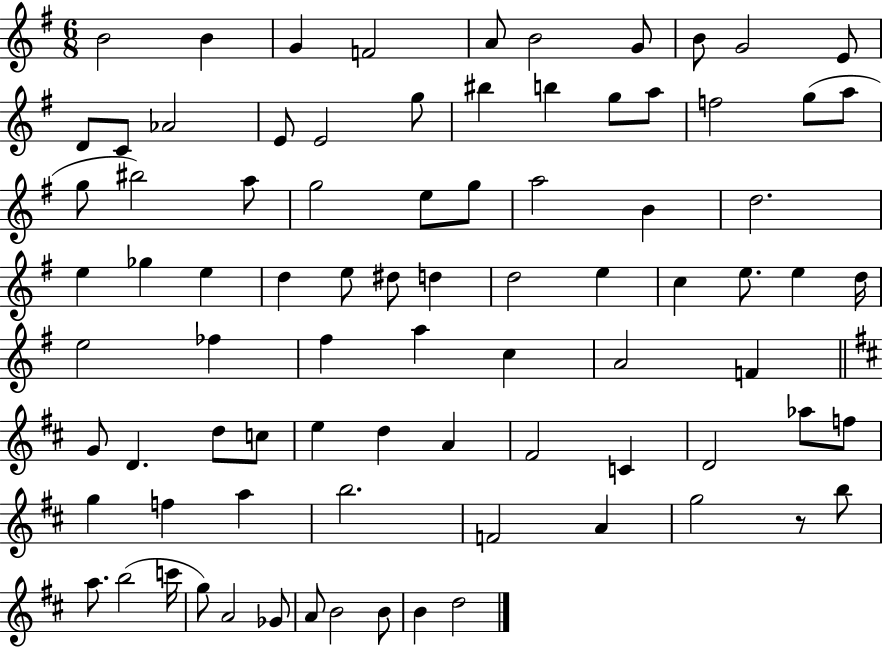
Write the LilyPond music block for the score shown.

{
  \clef treble
  \numericTimeSignature
  \time 6/8
  \key g \major
  b'2 b'4 | g'4 f'2 | a'8 b'2 g'8 | b'8 g'2 e'8 | \break d'8 c'8 aes'2 | e'8 e'2 g''8 | bis''4 b''4 g''8 a''8 | f''2 g''8( a''8 | \break g''8 bis''2) a''8 | g''2 e''8 g''8 | a''2 b'4 | d''2. | \break e''4 ges''4 e''4 | d''4 e''8 dis''8 d''4 | d''2 e''4 | c''4 e''8. e''4 d''16 | \break e''2 fes''4 | fis''4 a''4 c''4 | a'2 f'4 | \bar "||" \break \key d \major g'8 d'4. d''8 c''8 | e''4 d''4 a'4 | fis'2 c'4 | d'2 aes''8 f''8 | \break g''4 f''4 a''4 | b''2. | f'2 a'4 | g''2 r8 b''8 | \break a''8. b''2( c'''16 | g''8) a'2 ges'8 | a'8 b'2 b'8 | b'4 d''2 | \break \bar "|."
}